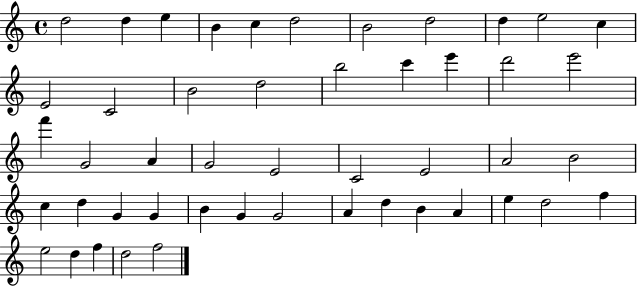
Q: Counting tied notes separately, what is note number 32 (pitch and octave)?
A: G4